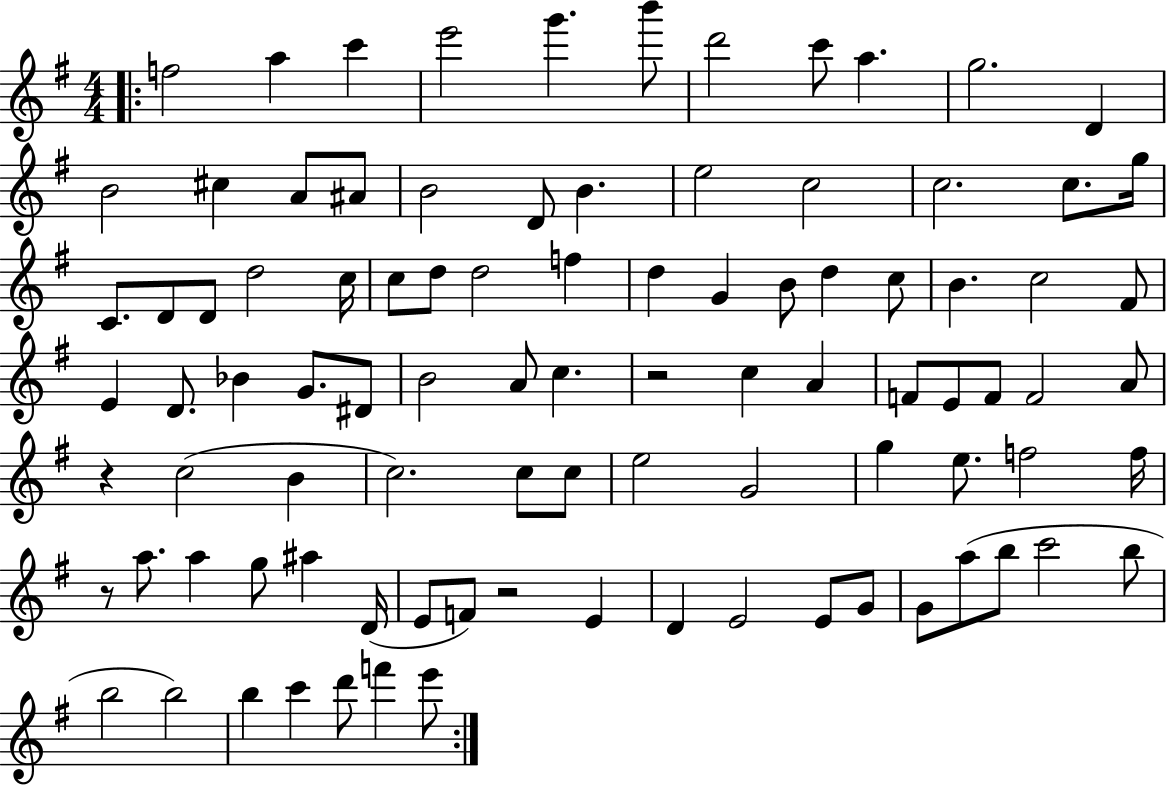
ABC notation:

X:1
T:
M:4/4
L:1/8
K:G
|: =f4 a2 c'2 | e'4 g'3 b' | d'4 c' a3 | g6 D2 |
B4 ^c2 A ^A | B4 D B3 | e4 c4 | c6 c3/2 g/2 |
C3/2 D D d4 c/2 | c d d4 =f2 | d2 G2 B d2 c | B3 c4 F |
E2 D3/2 _B2 G3/2 ^D | B4 A c3 | z4 c2 A2 | =F E =F =F4 A |
z2 (c4 B2 | c6) c c | e4 G4 | g2 e3/2 =f4 =f/2 |
z a3/2 a2 g ^a2 (D/2 | E =F) z4 E2 | D2 E4 E G | G (a b c'4 b |
b4 b4) | b2 c'2 d' =f'2 e' :|